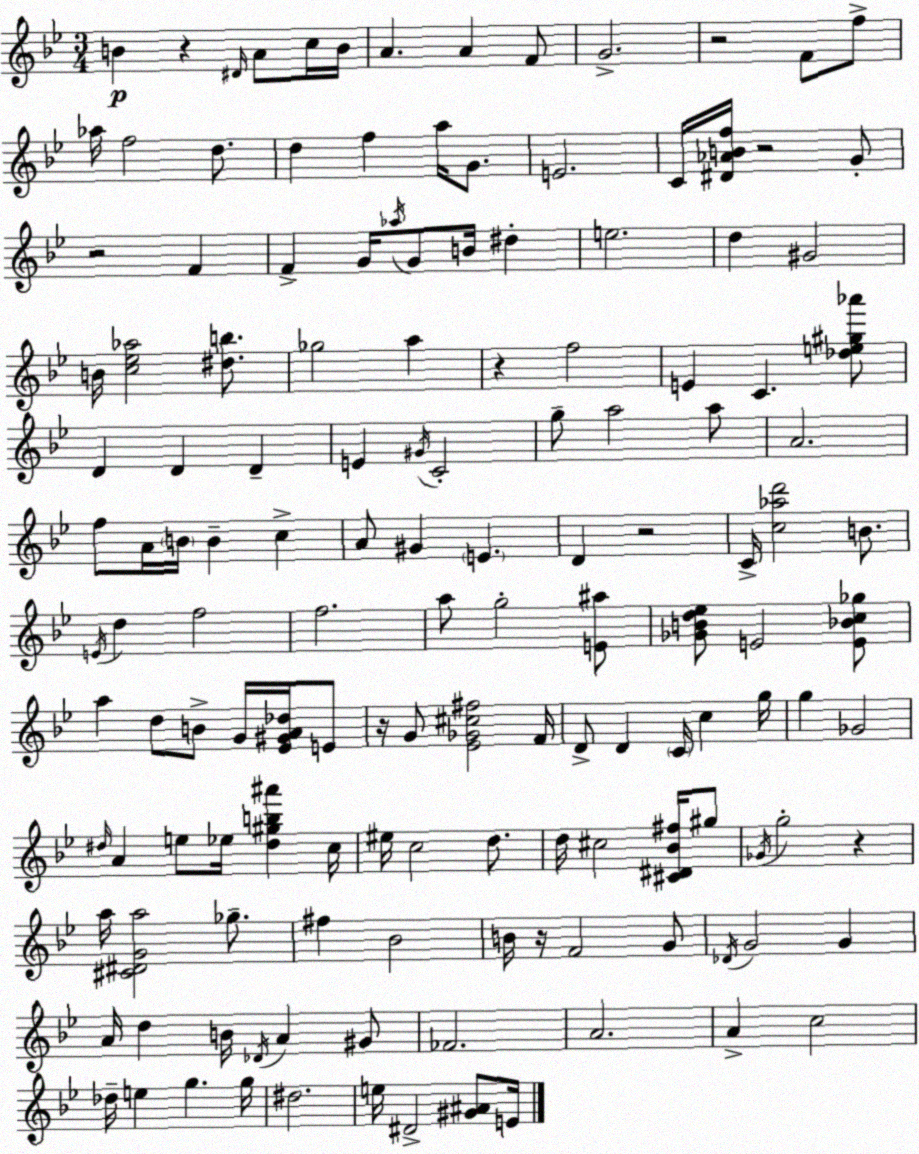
X:1
T:
M:3/4
L:1/8
K:Bb
!p!=B2 z2 {^D/2} A c/2 =B/2 | A3 A2 F | !accent!G6 | z4 F !accent!f |
_a/2 f4 d3/2 | d2 f2 a/2 G3/2 | =E6 | C/2 [^D_A=Bf]/2 z4 .G |
z4 F2 | !accent!F2 G/2 {/_a/2} G =B/2 .^d2 | =e6 | d2 ^G4 |
=B/2 [ce_a]4 [^d=b]3/2 | _g4 a2 | z2 f4 | =E2 C3 [_d=e^g_a'] |
D2 D2 !tenuto!D2 | =E2 {/^G/2} .C4 | !tenuto!g a4 a | A6 |
f A/2 =B/2 !tenuto!=B2 !accent!c2 | A ^G2 =E3 | D2 z4 | !accent!C/2 [c_ad']4 =B3/2 |
{/=E/2} d2 f4 | f6 | a .g4 [=E^a] | [_G=Bde] =E4 [=E_Bc_g] |
a2 d !accent!=B G/2 [E^GA_d]/2 =E | z/2 G [E_G^c^f]4 =F/2 | !accent!D D2 C/2 c2 g/2 | g2 _G4 |
{^d/2} A2 =e _e/2 [^d^g=b^a']2 c/2 | ^e/2 c4 d3/2 | d/2 ^c4 [^C^DB^f]/2 ^g | {/_G/2} .=g4 z2 |
a/2 [^C^DGa]4 !tenuto!_g3/2 | ^f2 B4 | =B/2 z/2 F4 G | {/_D/2} G4 G2 |
A/2 d2 =B/2 {/_D/2} A2 ^G | _F6 | A6 | !accent!A2 c4 |
!tenuto!_d/2 =e2 g3 g/2 | ^d6 | =e/2 !accent!^D4 [^G^A] =E/2 |]